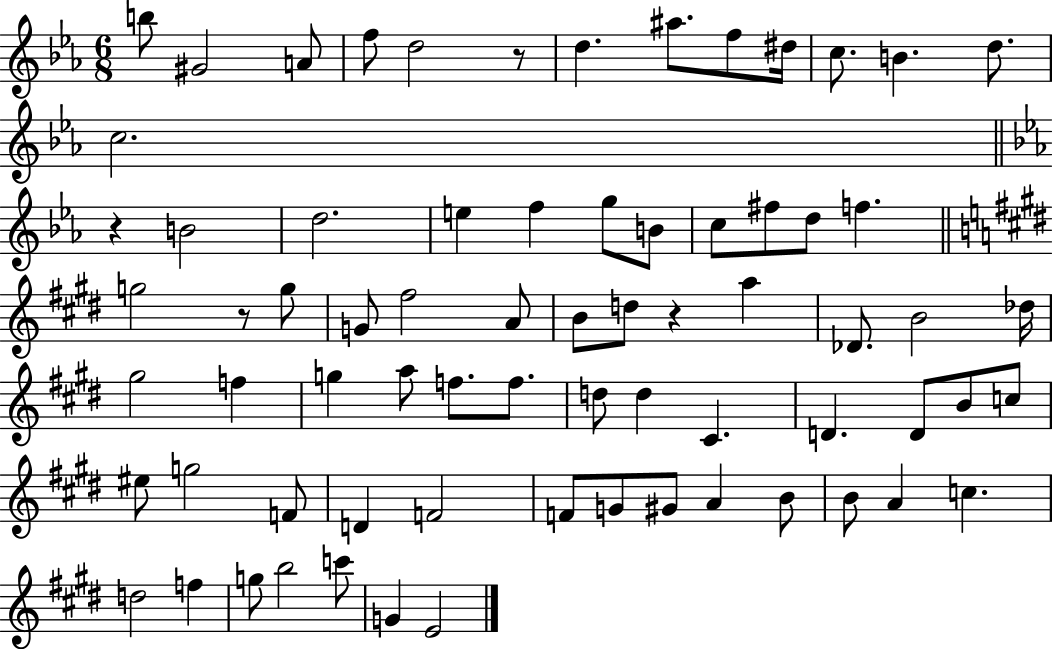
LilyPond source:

{
  \clef treble
  \numericTimeSignature
  \time 6/8
  \key ees \major
  b''8 gis'2 a'8 | f''8 d''2 r8 | d''4. ais''8. f''8 dis''16 | c''8. b'4. d''8. | \break c''2. | \bar "||" \break \key c \minor r4 b'2 | d''2. | e''4 f''4 g''8 b'8 | c''8 fis''8 d''8 f''4. | \break \bar "||" \break \key e \major g''2 r8 g''8 | g'8 fis''2 a'8 | b'8 d''8 r4 a''4 | des'8. b'2 des''16 | \break gis''2 f''4 | g''4 a''8 f''8. f''8. | d''8 d''4 cis'4. | d'4. d'8 b'8 c''8 | \break eis''8 g''2 f'8 | d'4 f'2 | f'8 g'8 gis'8 a'4 b'8 | b'8 a'4 c''4. | \break d''2 f''4 | g''8 b''2 c'''8 | g'4 e'2 | \bar "|."
}